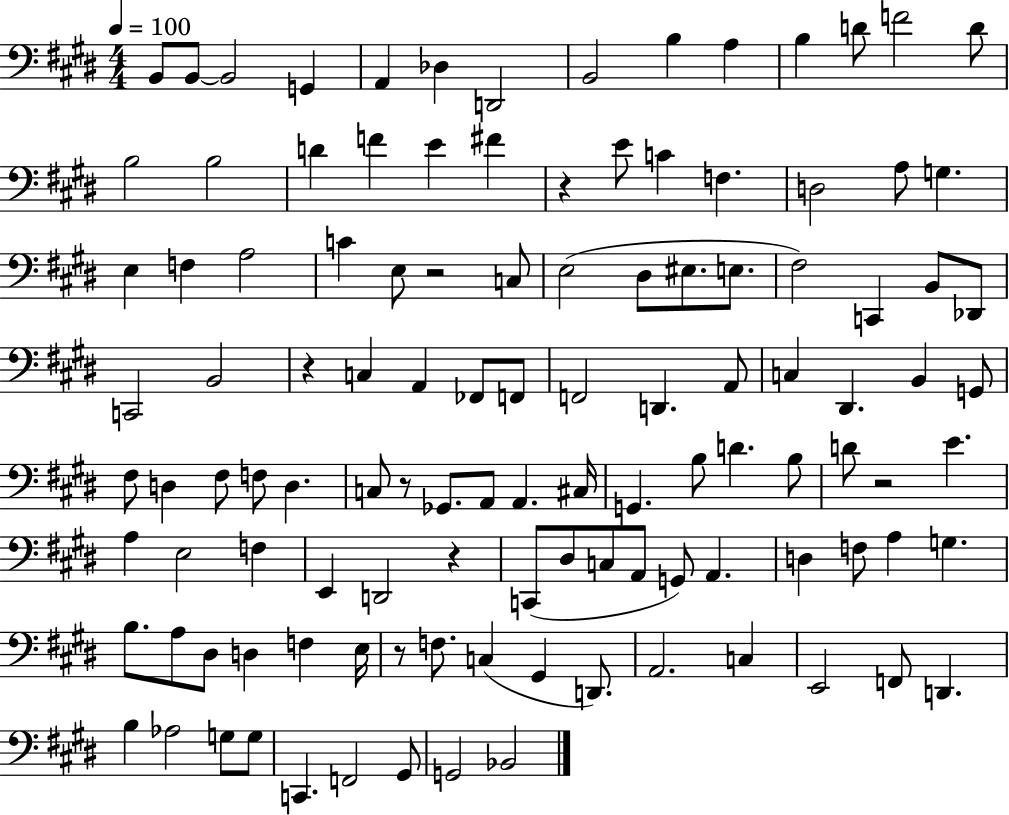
{
  \clef bass
  \numericTimeSignature
  \time 4/4
  \key e \major
  \tempo 4 = 100
  b,8 b,8~ b,2 g,4 | a,4 des4 d,2 | b,2 b4 a4 | b4 d'8 f'2 d'8 | \break b2 b2 | d'4 f'4 e'4 fis'4 | r4 e'8 c'4 f4. | d2 a8 g4. | \break e4 f4 a2 | c'4 e8 r2 c8 | e2( dis8 eis8. e8. | fis2) c,4 b,8 des,8 | \break c,2 b,2 | r4 c4 a,4 fes,8 f,8 | f,2 d,4. a,8 | c4 dis,4. b,4 g,8 | \break fis8 d4 fis8 f8 d4. | c8 r8 ges,8. a,8 a,4. cis16 | g,4. b8 d'4. b8 | d'8 r2 e'4. | \break a4 e2 f4 | e,4 d,2 r4 | c,8( dis8 c8 a,8 g,8) a,4. | d4 f8 a4 g4. | \break b8. a8 dis8 d4 f4 e16 | r8 f8. c4( gis,4 d,8.) | a,2. c4 | e,2 f,8 d,4. | \break b4 aes2 g8 g8 | c,4. f,2 gis,8 | g,2 bes,2 | \bar "|."
}